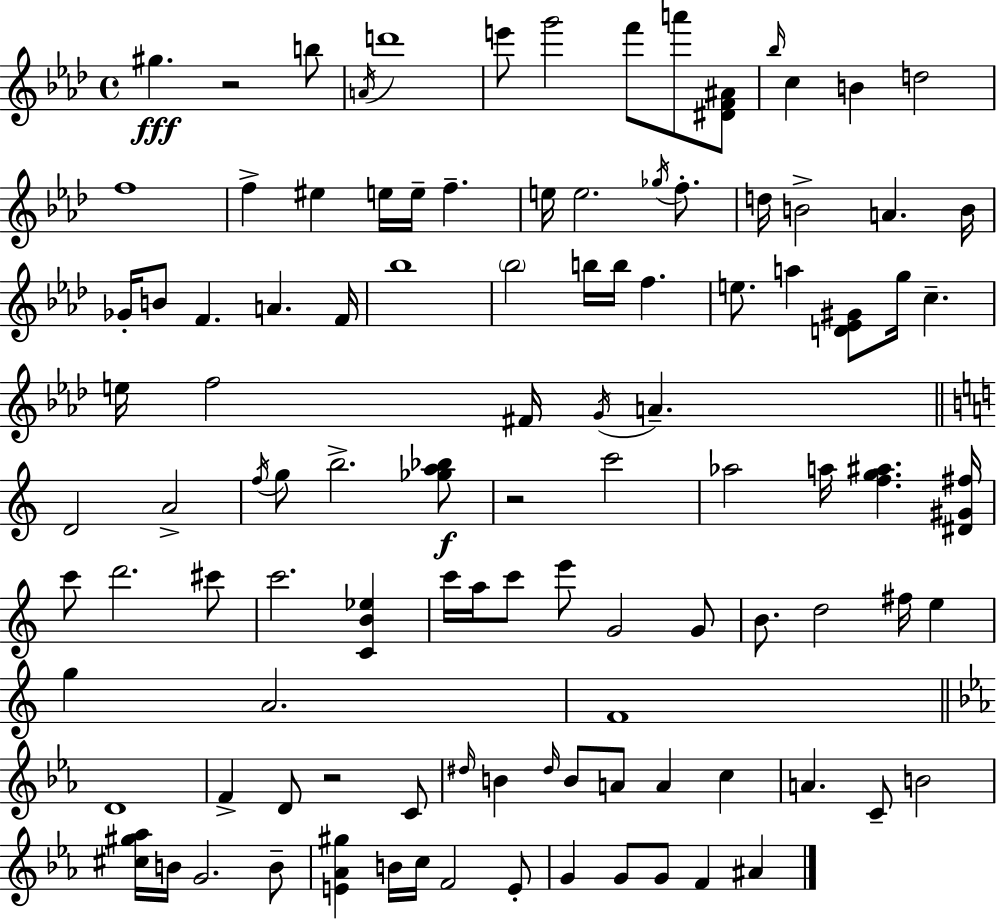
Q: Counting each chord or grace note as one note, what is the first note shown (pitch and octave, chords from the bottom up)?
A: G#5